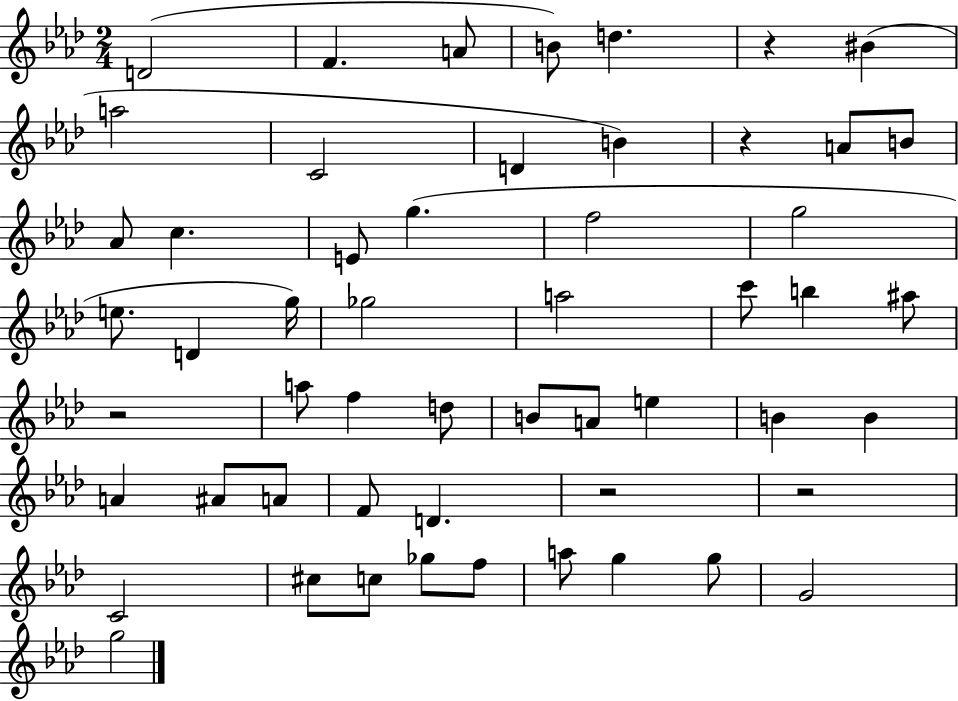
D4/h F4/q. A4/e B4/e D5/q. R/q B#4/q A5/h C4/h D4/q B4/q R/q A4/e B4/e Ab4/e C5/q. E4/e G5/q. F5/h G5/h E5/e. D4/q G5/s Gb5/h A5/h C6/e B5/q A#5/e R/h A5/e F5/q D5/e B4/e A4/e E5/q B4/q B4/q A4/q A#4/e A4/e F4/e D4/q. R/h R/h C4/h C#5/e C5/e Gb5/e F5/e A5/e G5/q G5/e G4/h G5/h